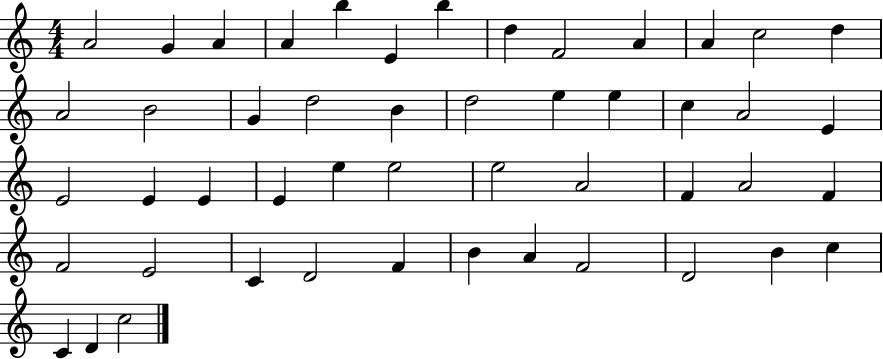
A4/h G4/q A4/q A4/q B5/q E4/q B5/q D5/q F4/h A4/q A4/q C5/h D5/q A4/h B4/h G4/q D5/h B4/q D5/h E5/q E5/q C5/q A4/h E4/q E4/h E4/q E4/q E4/q E5/q E5/h E5/h A4/h F4/q A4/h F4/q F4/h E4/h C4/q D4/h F4/q B4/q A4/q F4/h D4/h B4/q C5/q C4/q D4/q C5/h